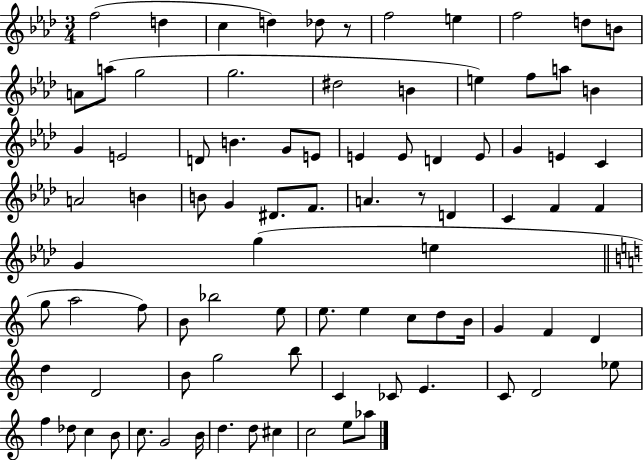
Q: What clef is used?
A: treble